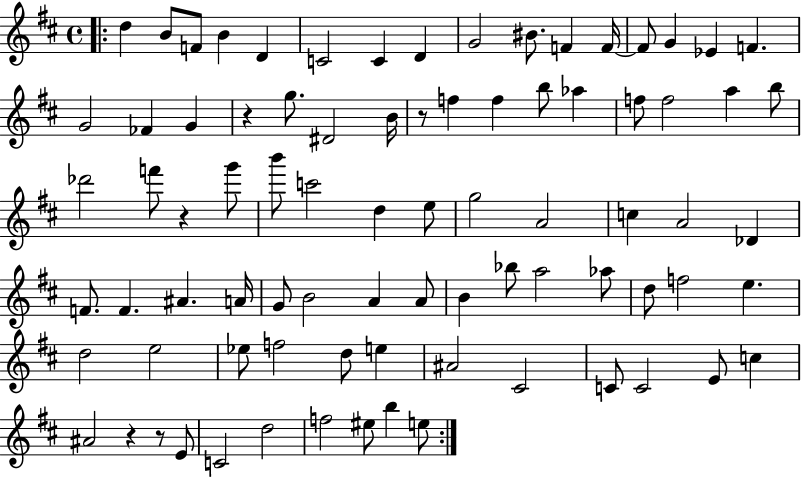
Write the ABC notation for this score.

X:1
T:
M:C
L:1/8
K:D
|: d2 B =F B2 D2 | =C4 =C2 D2 | G4 ^B3/2 =F2 =F/2- | =F G2 _E2 =F3 |
G4 _F2 G2 | z2 g3/2 ^D4 B/2 | z =f2 =f2 b _a2 | =f =f4 a2 b |
_d'4 =f' z2 g' | b' =c'4 d2 e | g4 A4 | =c2 A4 _D2 |
=F3/2 =F3 ^A3 =A/2 | G B4 A2 A | B2 _b a4 _a | d =f4 e3 |
d4 e4 | _e =f4 d =e2 | ^A4 C4 | =C =C4 E =c2 |
^A4 z2 z E | =C4 d4 | =f4 ^e b2 =e :|